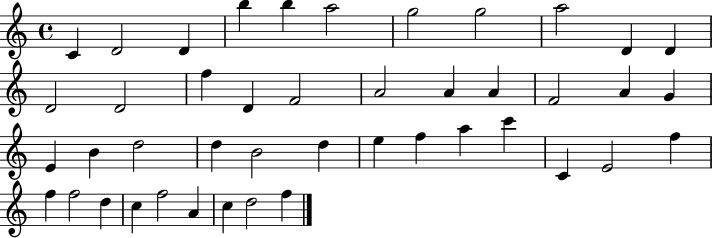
{
  \clef treble
  \time 4/4
  \defaultTimeSignature
  \key c \major
  c'4 d'2 d'4 | b''4 b''4 a''2 | g''2 g''2 | a''2 d'4 d'4 | \break d'2 d'2 | f''4 d'4 f'2 | a'2 a'4 a'4 | f'2 a'4 g'4 | \break e'4 b'4 d''2 | d''4 b'2 d''4 | e''4 f''4 a''4 c'''4 | c'4 e'2 f''4 | \break f''4 f''2 d''4 | c''4 f''2 a'4 | c''4 d''2 f''4 | \bar "|."
}